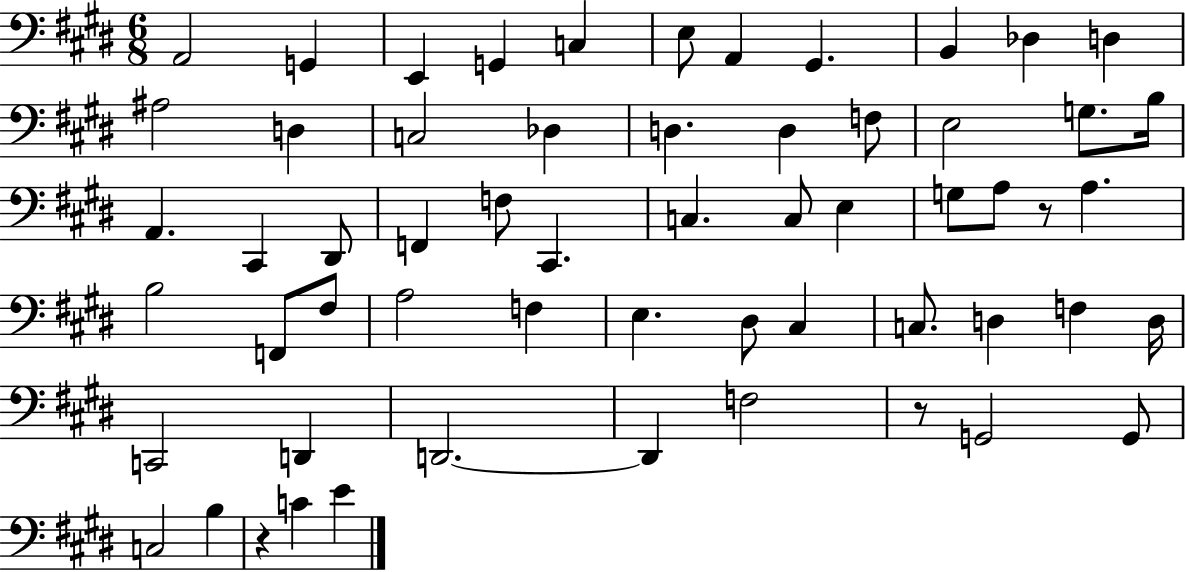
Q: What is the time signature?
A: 6/8